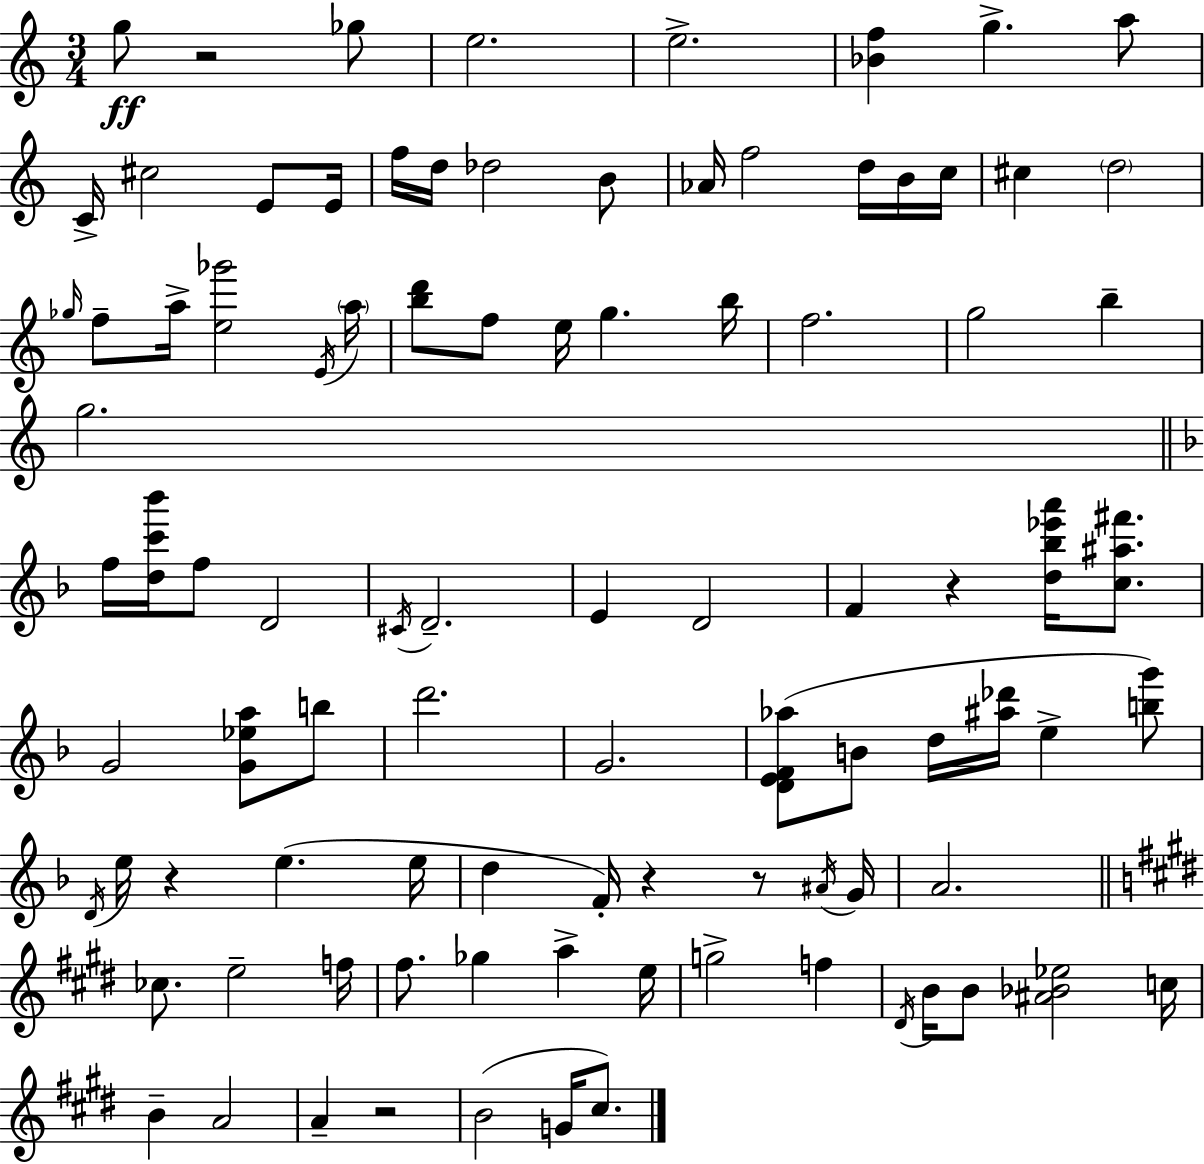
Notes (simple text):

G5/e R/h Gb5/e E5/h. E5/h. [Bb4,F5]/q G5/q. A5/e C4/s C#5/h E4/e E4/s F5/s D5/s Db5/h B4/e Ab4/s F5/h D5/s B4/s C5/s C#5/q D5/h {Gb5/s} F5/e A5/s [E5,Gb6]/h {E4/s} A5/s [B5,D6]/e F5/e E5/s G5/q. B5/s F5/h. G5/h B5/q G5/h. F5/s [D5,C6,Bb6]/s F5/e D4/h {C#4/s} D4/h. E4/q D4/h F4/q R/q [D5,Bb5,Eb6,A6]/s [C5,A#5,F#6]/e. G4/h [G4,Eb5,A5]/e B5/e D6/h. G4/h. [D4,E4,F4,Ab5]/e B4/e D5/s [A#5,Db6]/s E5/q [B5,G6]/e {D4/s} E5/s R/q E5/q. E5/s D5/q F4/s R/q R/e {A#4/s} G4/s A4/h. Cb5/e. E5/h F5/s F#5/e. Gb5/q A5/q E5/s G5/h F5/q {D#4/s} B4/s B4/e [A#4,Bb4,Eb5]/h C5/s B4/q A4/h A4/q R/h B4/h G4/s C#5/e.